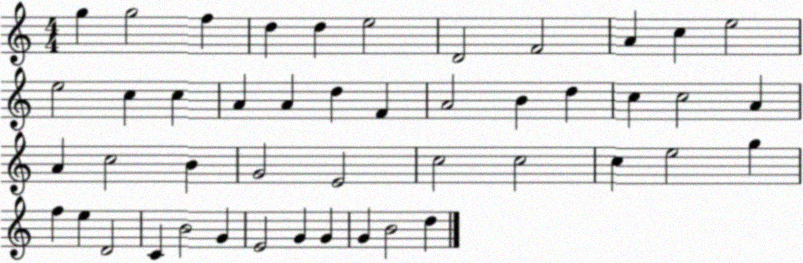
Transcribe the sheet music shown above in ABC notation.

X:1
T:
M:4/4
L:1/8
K:C
g2 g4 f2 | d2 d2 e4 | D4 F4 | A2 c2 e4 |
e4 c2 c2 | A2 A2 d2 F2 | A4 B2 d2 | c2 c4 A2 |
A2 c4 B2 | G4 E4 | c4 c4 | c2 e4 g2 |
f2 e2 D4 | C2 B4 G2 | E4 G2 G2 | G2 B4 d2 |]